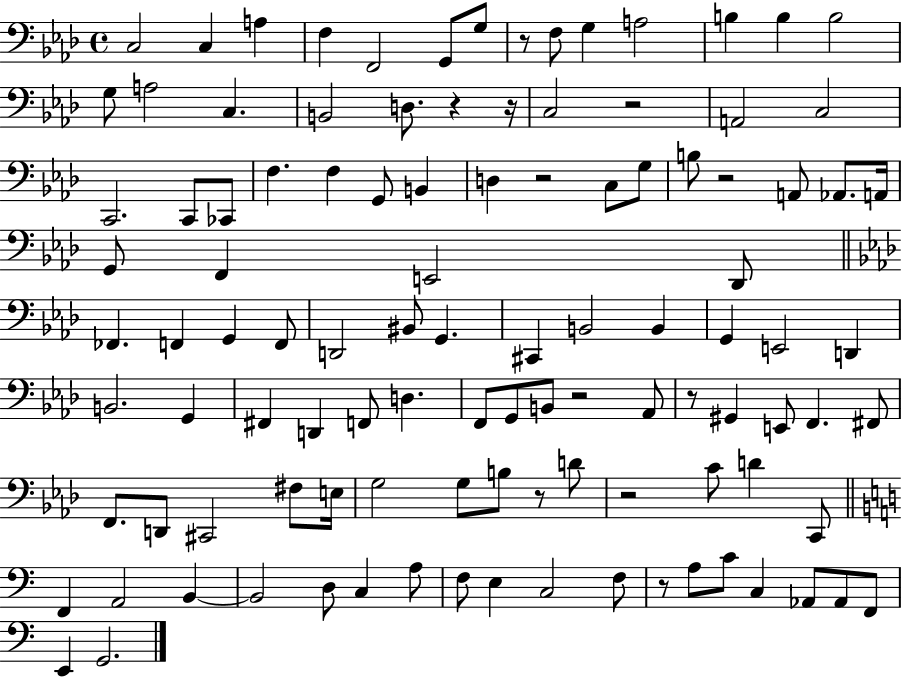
{
  \clef bass
  \time 4/4
  \defaultTimeSignature
  \key aes \major
  c2 c4 a4 | f4 f,2 g,8 g8 | r8 f8 g4 a2 | b4 b4 b2 | \break g8 a2 c4. | b,2 d8. r4 r16 | c2 r2 | a,2 c2 | \break c,2. c,8 ces,8 | f4. f4 g,8 b,4 | d4 r2 c8 g8 | b8 r2 a,8 aes,8. a,16 | \break g,8 f,4 e,2 des,8 | \bar "||" \break \key f \minor fes,4. f,4 g,4 f,8 | d,2 bis,8 g,4. | cis,4 b,2 b,4 | g,4 e,2 d,4 | \break b,2. g,4 | fis,4 d,4 f,8 d4. | f,8 g,8 b,8 r2 aes,8 | r8 gis,4 e,8 f,4. fis,8 | \break f,8. d,8 cis,2 fis8 e16 | g2 g8 b8 r8 d'8 | r2 c'8 d'4 c,8 | \bar "||" \break \key c \major f,4 a,2 b,4~ | b,2 d8 c4 a8 | f8 e4 c2 f8 | r8 a8 c'8 c4 aes,8 aes,8 f,8 | \break e,4 g,2. | \bar "|."
}